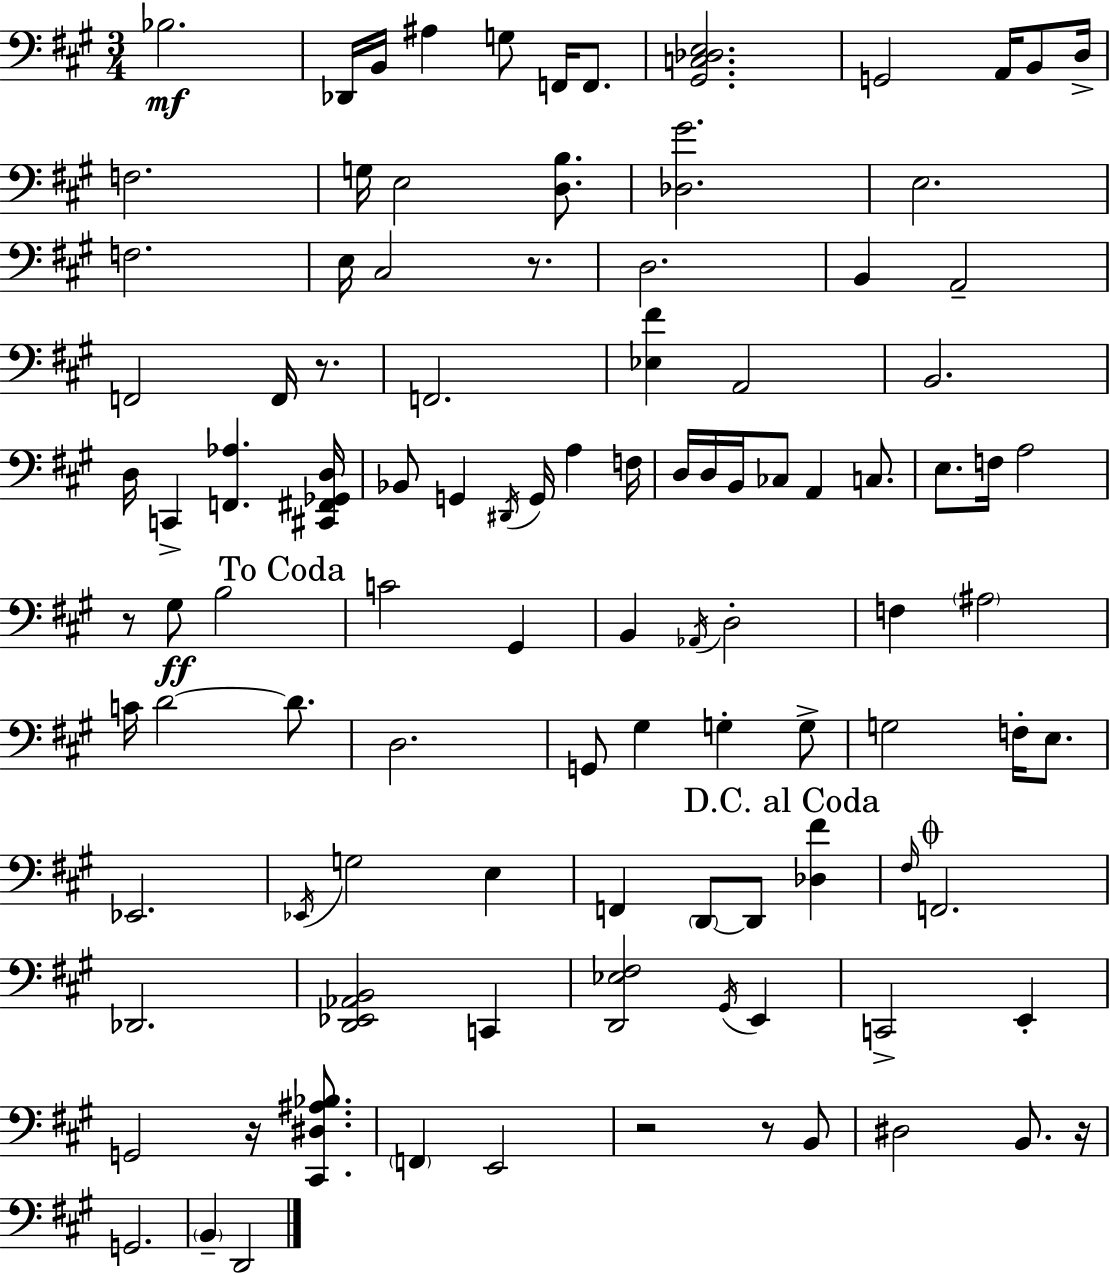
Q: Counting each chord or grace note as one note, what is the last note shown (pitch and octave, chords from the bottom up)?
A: D2